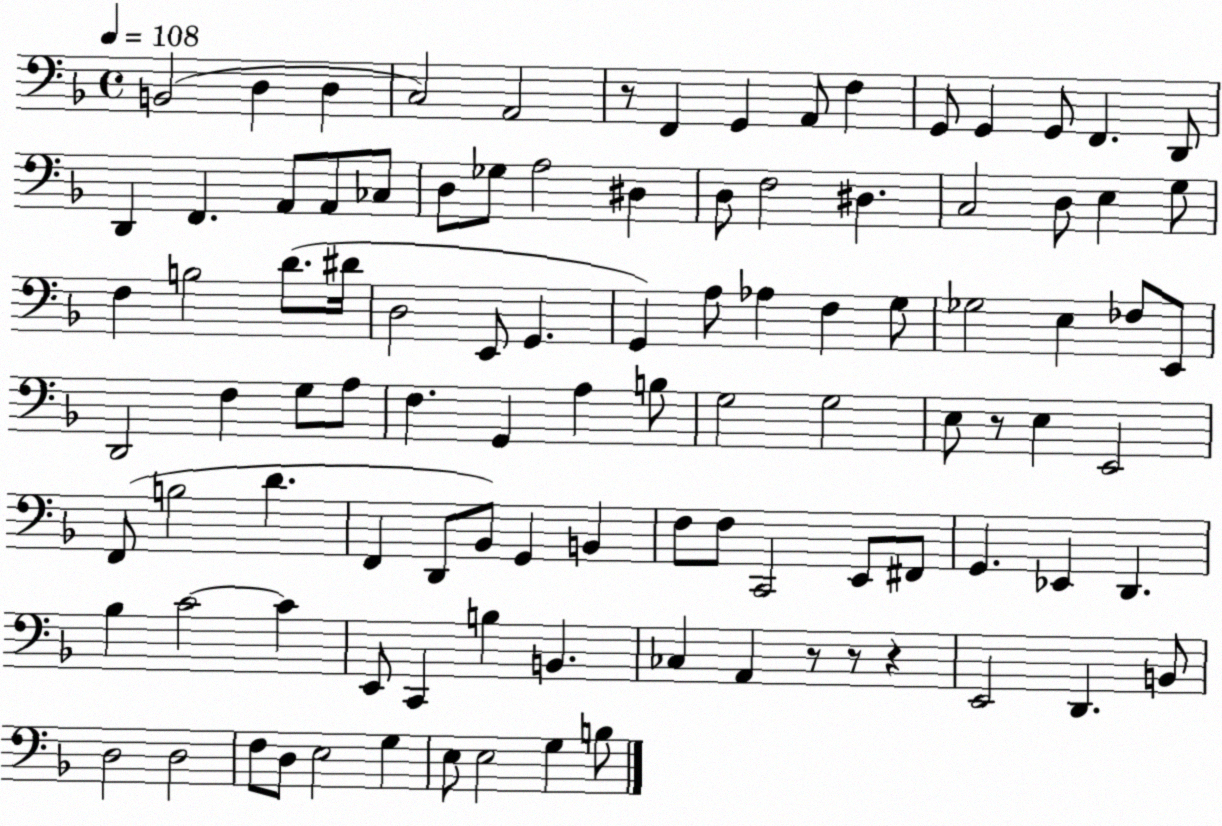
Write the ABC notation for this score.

X:1
T:
M:C
L:1/8
Q:1/4=108
K:F clef=bass
(=B,,4 D,2 D,2 | C,4) A,,4 | z F,,2 G,,2 A,, F,2 | G,, G,,2 G,, F,,3 D,, |
D,,2 F,,3 A,, A,, _C, | D, _G, A,4 ^D,2 | D, F,4 ^D,3 | C,4 D, E,2 G, |
F,2 =B,4 (D3/2 ^D/2 | D,4 E,, G,,3 | G,,2) A, _A,2 F,2 G, | _G,4 E,2 _F, E,, |
D,,4 F,2 G, A, | F,3 G,,2 A,2 =B, | G,4 G,4 | E, z E,2 E,,4 |
(F,, =B,4 D3 | F,,2 D,, B,,) G,,2 =B,,2 | F, F, C,,4 E,, ^F,, | G,,3 _E,,2 D,,3 |
B,2 C4- C2 | E,, C,,2 =B,2 =B,,3 | _C,2 A,,2 z z z2 | E,,4 D,,3 =B,, |
D,4 D,4 | F, D, E,4 G,2 | E, E,4 G,2 =B, |]